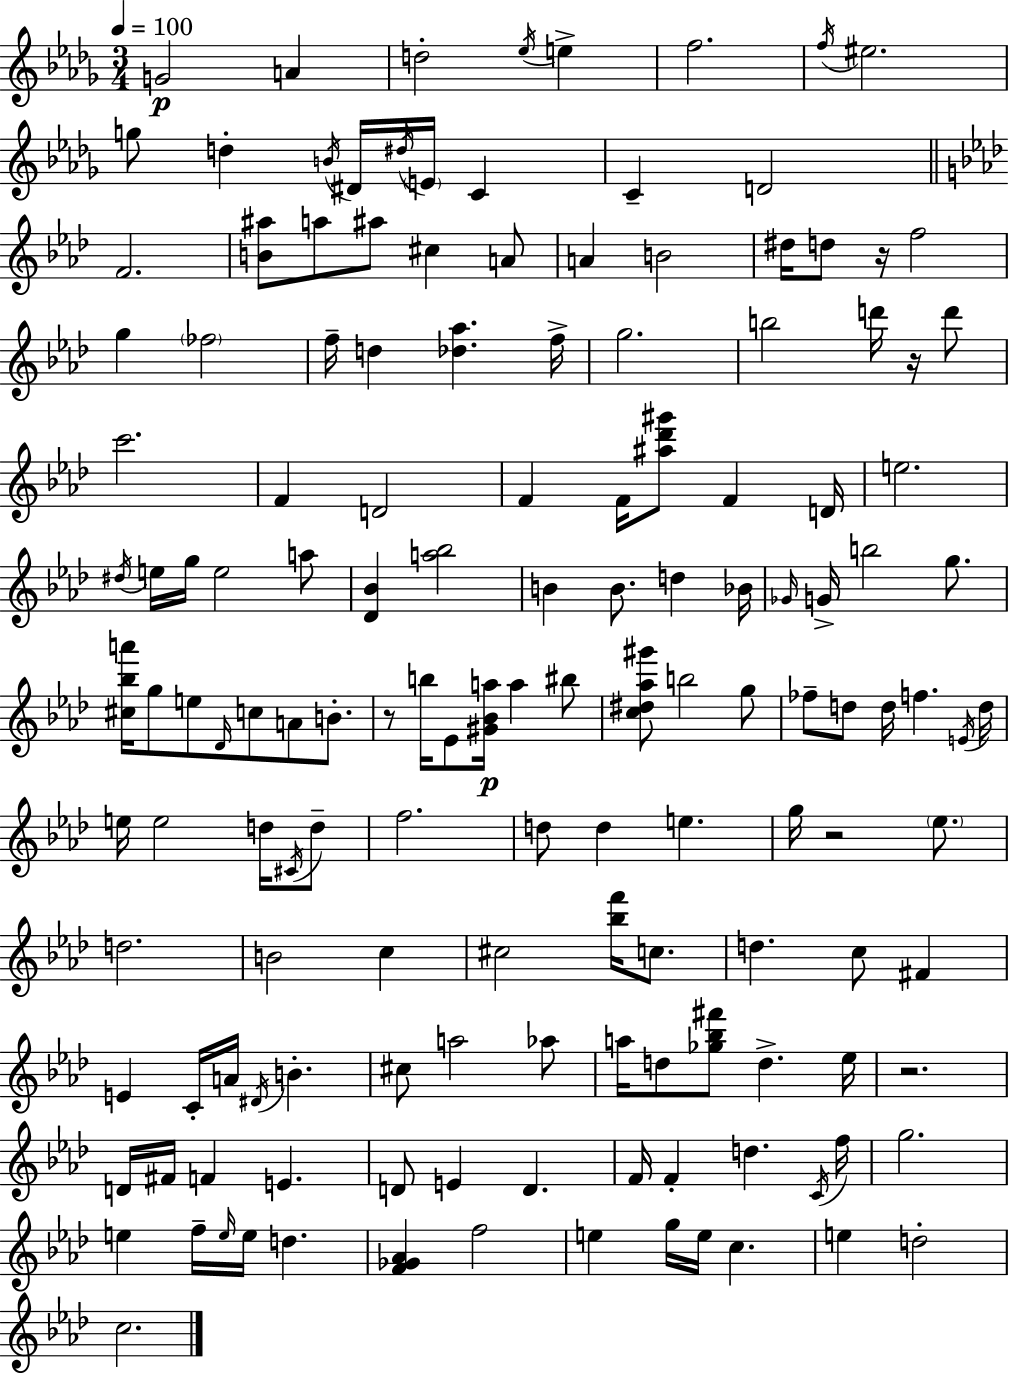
{
  \clef treble
  \numericTimeSignature
  \time 3/4
  \key bes \minor
  \tempo 4 = 100
  g'2\p a'4 | d''2-. \acciaccatura { ees''16 } e''4-> | f''2. | \acciaccatura { f''16 } eis''2. | \break g''8 d''4-. \acciaccatura { b'16 } dis'16 \acciaccatura { dis''16 } \parenthesize e'16 c'4 | c'4-- d'2 | \bar "||" \break \key f \minor f'2. | <b' ais''>8 a''8 ais''8 cis''4 a'8 | a'4 b'2 | dis''16 d''8 r16 f''2 | \break g''4 \parenthesize fes''2 | f''16-- d''4 <des'' aes''>4. f''16-> | g''2. | b''2 d'''16 r16 d'''8 | \break c'''2. | f'4 d'2 | f'4 f'16 <ais'' des''' gis'''>8 f'4 d'16 | e''2. | \break \acciaccatura { dis''16 } e''16 g''16 e''2 a''8 | <des' bes'>4 <a'' bes''>2 | b'4 b'8. d''4 bes'16 | \grace { ges'16 } g'16-> b''2 g''8. | \break <cis'' bes'' a'''>16 g''8 e''8 \grace { des'16 } c''8 a'8 b'8.-. | r8 b''16 ees'8 <gis' bes' a''>16\p a''4 bis''8 | <c'' dis'' aes'' gis'''>8 b''2 g''8 | fes''8-- d''8 d''16 f''4. \acciaccatura { e'16 } d''16 | \break e''16 e''2 d''16 \acciaccatura { cis'16 } d''8-- | f''2. | d''8 d''4 e''4. | g''16 r2 \parenthesize ees''8. | \break d''2. | b'2 c''4 | cis''2 <bes'' f'''>16 c''8. | d''4. c''8 fis'4 | \break e'4 c'16-. a'16 \acciaccatura { dis'16 } b'4.-. | cis''8 a''2 aes''8 | a''16 d''8 <ges'' bes'' fis'''>8 d''4.-> ees''16 | r2. | \break d'16 fis'16 f'4 e'4. | d'8 e'4 d'4. | f'16 f'4-. d''4. \acciaccatura { c'16 } f''16 | g''2. | \break e''4 f''16-- \grace { e''16 } e''16 d''4. | <f' ges' aes'>4 f''2 | e''4 g''16 e''16 c''4. | e''4 d''2-. | \break c''2. | \bar "|."
}